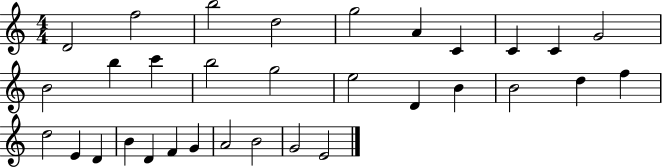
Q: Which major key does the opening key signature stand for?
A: C major